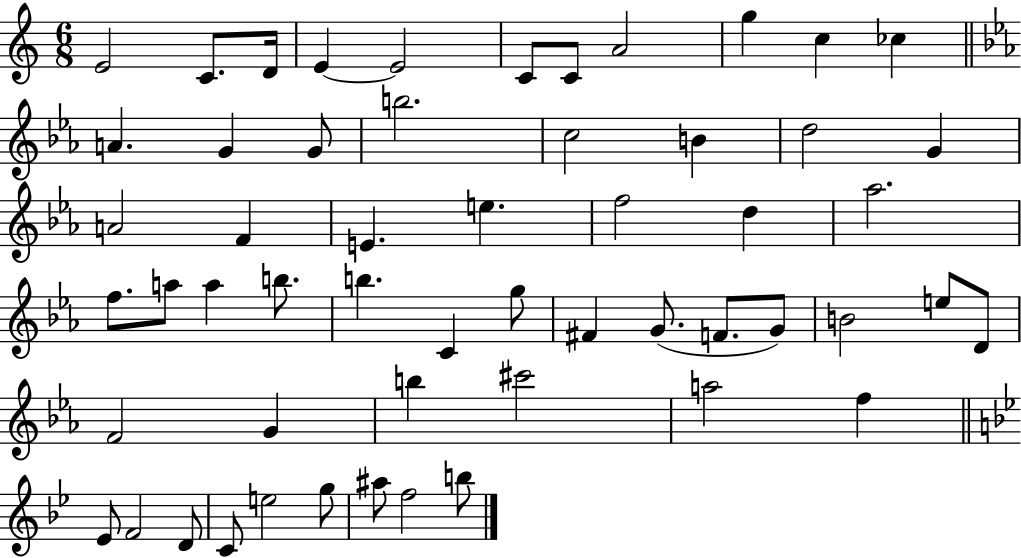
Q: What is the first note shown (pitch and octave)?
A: E4